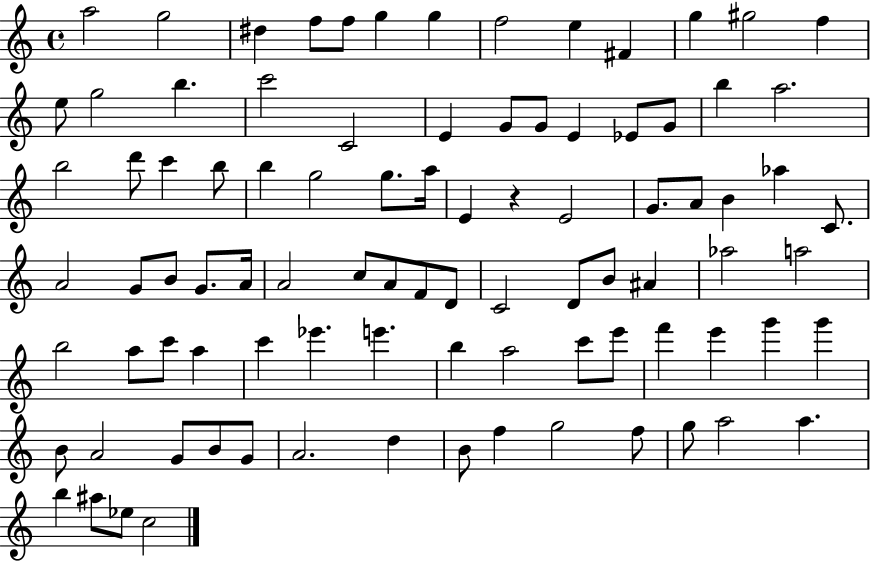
A5/h G5/h D#5/q F5/e F5/e G5/q G5/q F5/h E5/q F#4/q G5/q G#5/h F5/q E5/e G5/h B5/q. C6/h C4/h E4/q G4/e G4/e E4/q Eb4/e G4/e B5/q A5/h. B5/h D6/e C6/q B5/e B5/q G5/h G5/e. A5/s E4/q R/q E4/h G4/e. A4/e B4/q Ab5/q C4/e. A4/h G4/e B4/e G4/e. A4/s A4/h C5/e A4/e F4/e D4/e C4/h D4/e B4/e A#4/q Ab5/h A5/h B5/h A5/e C6/e A5/q C6/q Eb6/q. E6/q. B5/q A5/h C6/e E6/e F6/q E6/q G6/q G6/q B4/e A4/h G4/e B4/e G4/e A4/h. D5/q B4/e F5/q G5/h F5/e G5/e A5/h A5/q. B5/q A#5/e Eb5/e C5/h